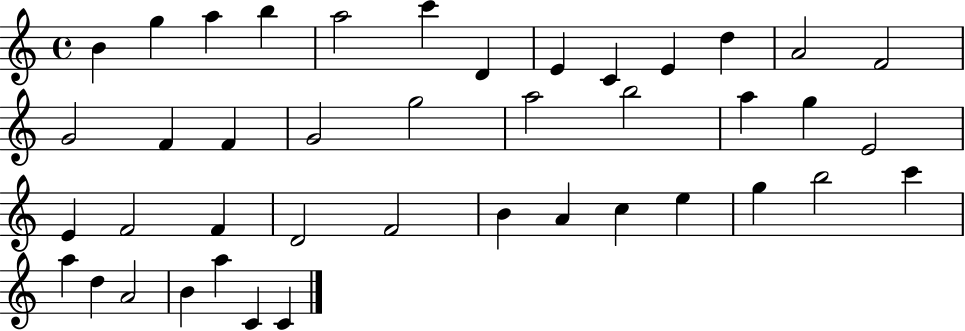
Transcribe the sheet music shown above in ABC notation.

X:1
T:
M:C
L:1/8
K:C
B2 g2 a2 b2 | a4 c'2 D2 | E2 C2 E2 d2 | A4 F4 |
G4 F2 F2 | G4 g4 | a4 b4 | a2 g2 E4 |
E2 F4 F2 | D4 F4 | B2 A2 c2 e2 | g2 b4 c'2 |
a2 d2 A4 | B2 a2 C2 C2 |]